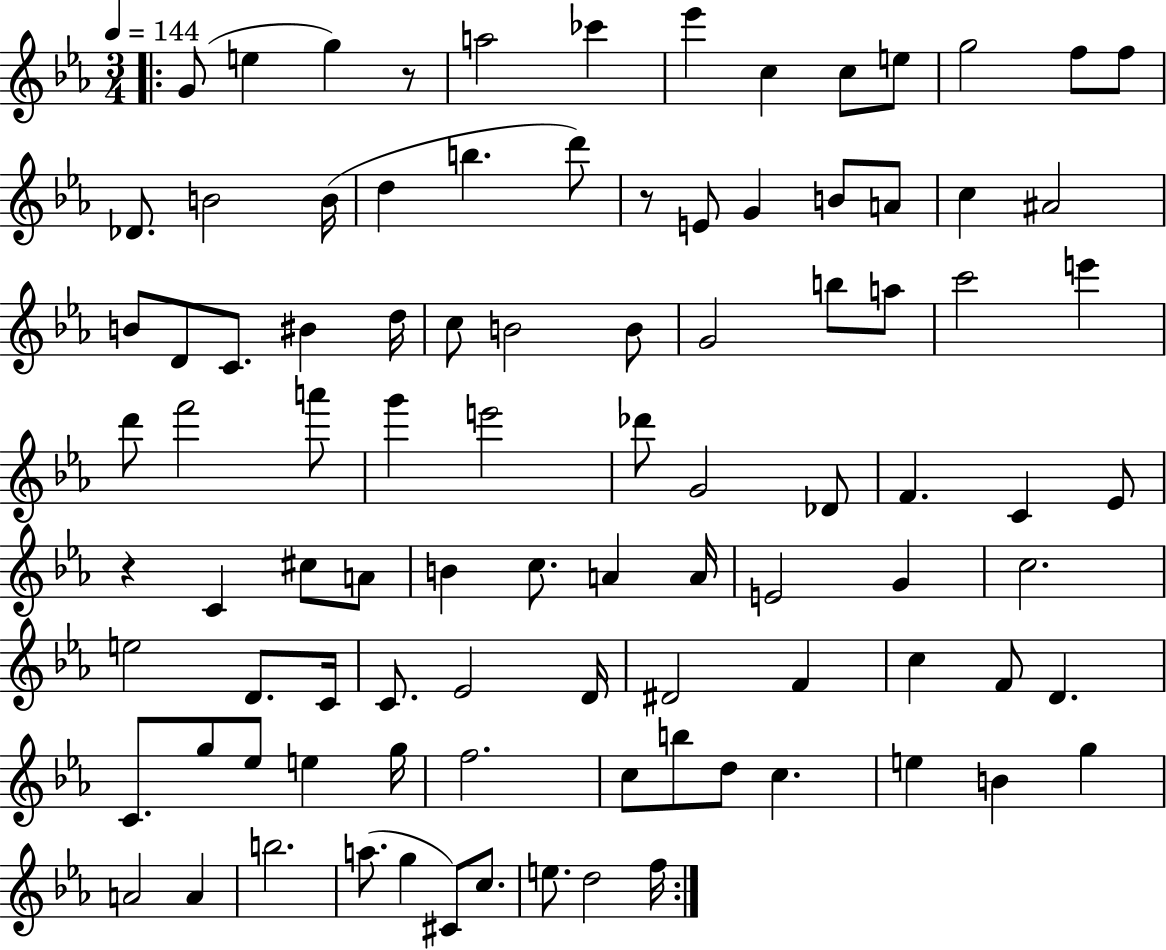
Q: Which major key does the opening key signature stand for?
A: Eb major